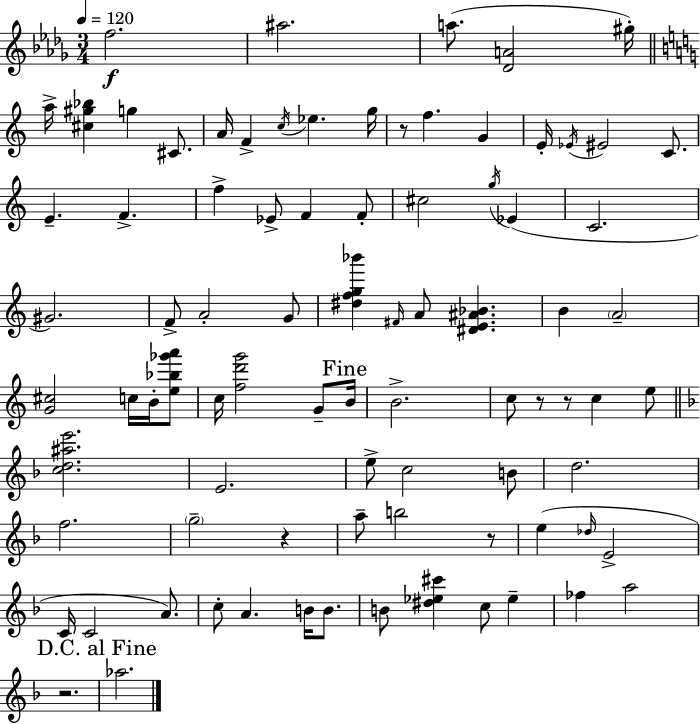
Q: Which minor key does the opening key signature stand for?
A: Bb minor